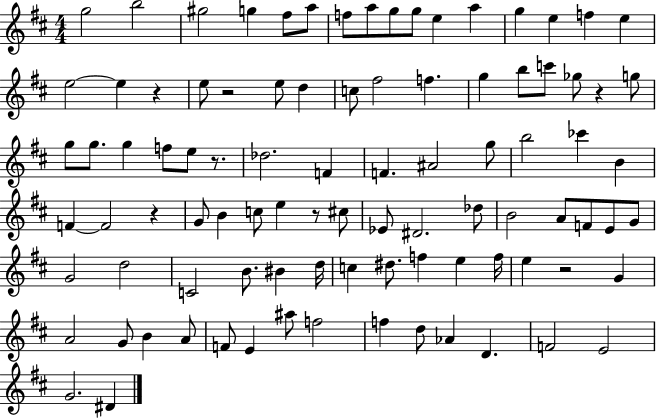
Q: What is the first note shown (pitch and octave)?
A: G5